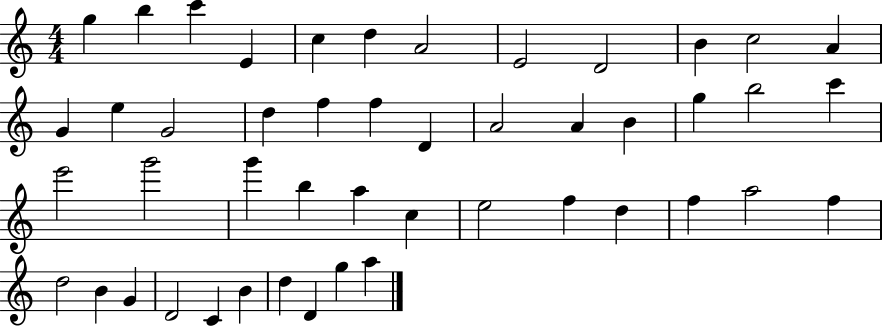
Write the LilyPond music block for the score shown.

{
  \clef treble
  \numericTimeSignature
  \time 4/4
  \key c \major
  g''4 b''4 c'''4 e'4 | c''4 d''4 a'2 | e'2 d'2 | b'4 c''2 a'4 | \break g'4 e''4 g'2 | d''4 f''4 f''4 d'4 | a'2 a'4 b'4 | g''4 b''2 c'''4 | \break e'''2 g'''2 | g'''4 b''4 a''4 c''4 | e''2 f''4 d''4 | f''4 a''2 f''4 | \break d''2 b'4 g'4 | d'2 c'4 b'4 | d''4 d'4 g''4 a''4 | \bar "|."
}